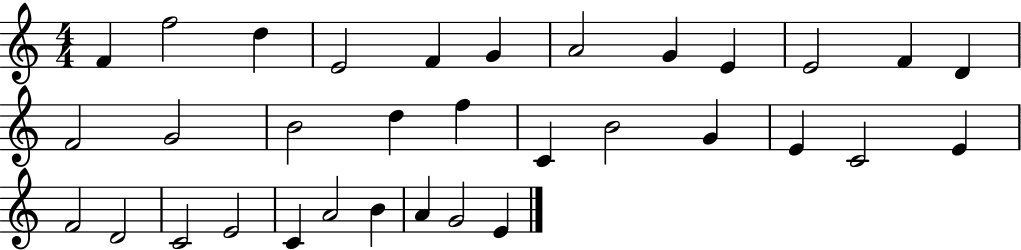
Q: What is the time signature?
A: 4/4